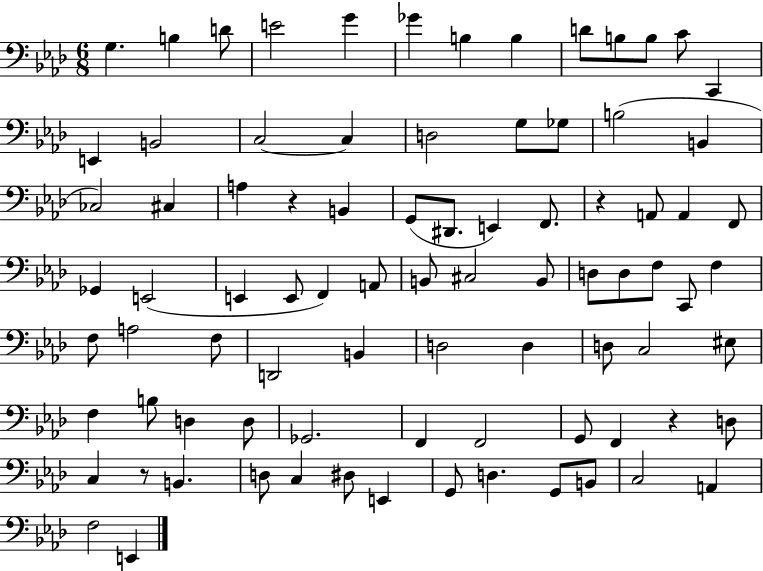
G3/q. B3/q D4/e E4/h G4/q Gb4/q B3/q B3/q D4/e B3/e B3/e C4/e C2/q E2/q B2/h C3/h C3/q D3/h G3/e Gb3/e B3/h B2/q Cb3/h C#3/q A3/q R/q B2/q G2/e D#2/e. E2/q F2/e. R/q A2/e A2/q F2/e Gb2/q E2/h E2/q E2/e F2/q A2/e B2/e C#3/h B2/e D3/e D3/e F3/e C2/e F3/q F3/e A3/h F3/e D2/h B2/q D3/h D3/q D3/e C3/h E#3/e F3/q B3/e D3/q D3/e Gb2/h. F2/q F2/h G2/e F2/q R/q D3/e C3/q R/e B2/q. D3/e C3/q D#3/e E2/q G2/e D3/q. G2/e B2/e C3/h A2/q F3/h E2/q